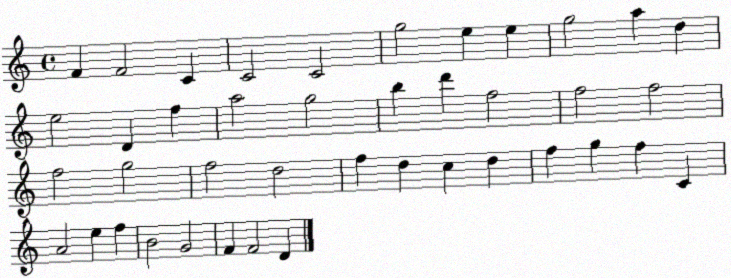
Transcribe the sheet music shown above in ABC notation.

X:1
T:
M:C
L:1/8
K:C
F2 F4 C2 | C4 C4 | g4 e2 e2 | g4 a2 d2 |
e4 D2 f2 | a4 g4 | b2 d'2 f4 | f4 f4 |
f4 g4 | f4 d4 | f2 d2 c2 d2 | f2 g2 f2 C2 |
A4 e2 f2 | B4 G4 | F2 F4 D2 |]